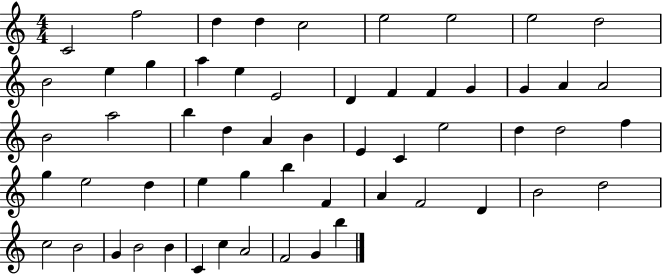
C4/h F5/h D5/q D5/q C5/h E5/h E5/h E5/h D5/h B4/h E5/q G5/q A5/q E5/q E4/h D4/q F4/q F4/q G4/q G4/q A4/q A4/h B4/h A5/h B5/q D5/q A4/q B4/q E4/q C4/q E5/h D5/q D5/h F5/q G5/q E5/h D5/q E5/q G5/q B5/q F4/q A4/q F4/h D4/q B4/h D5/h C5/h B4/h G4/q B4/h B4/q C4/q C5/q A4/h F4/h G4/q B5/q